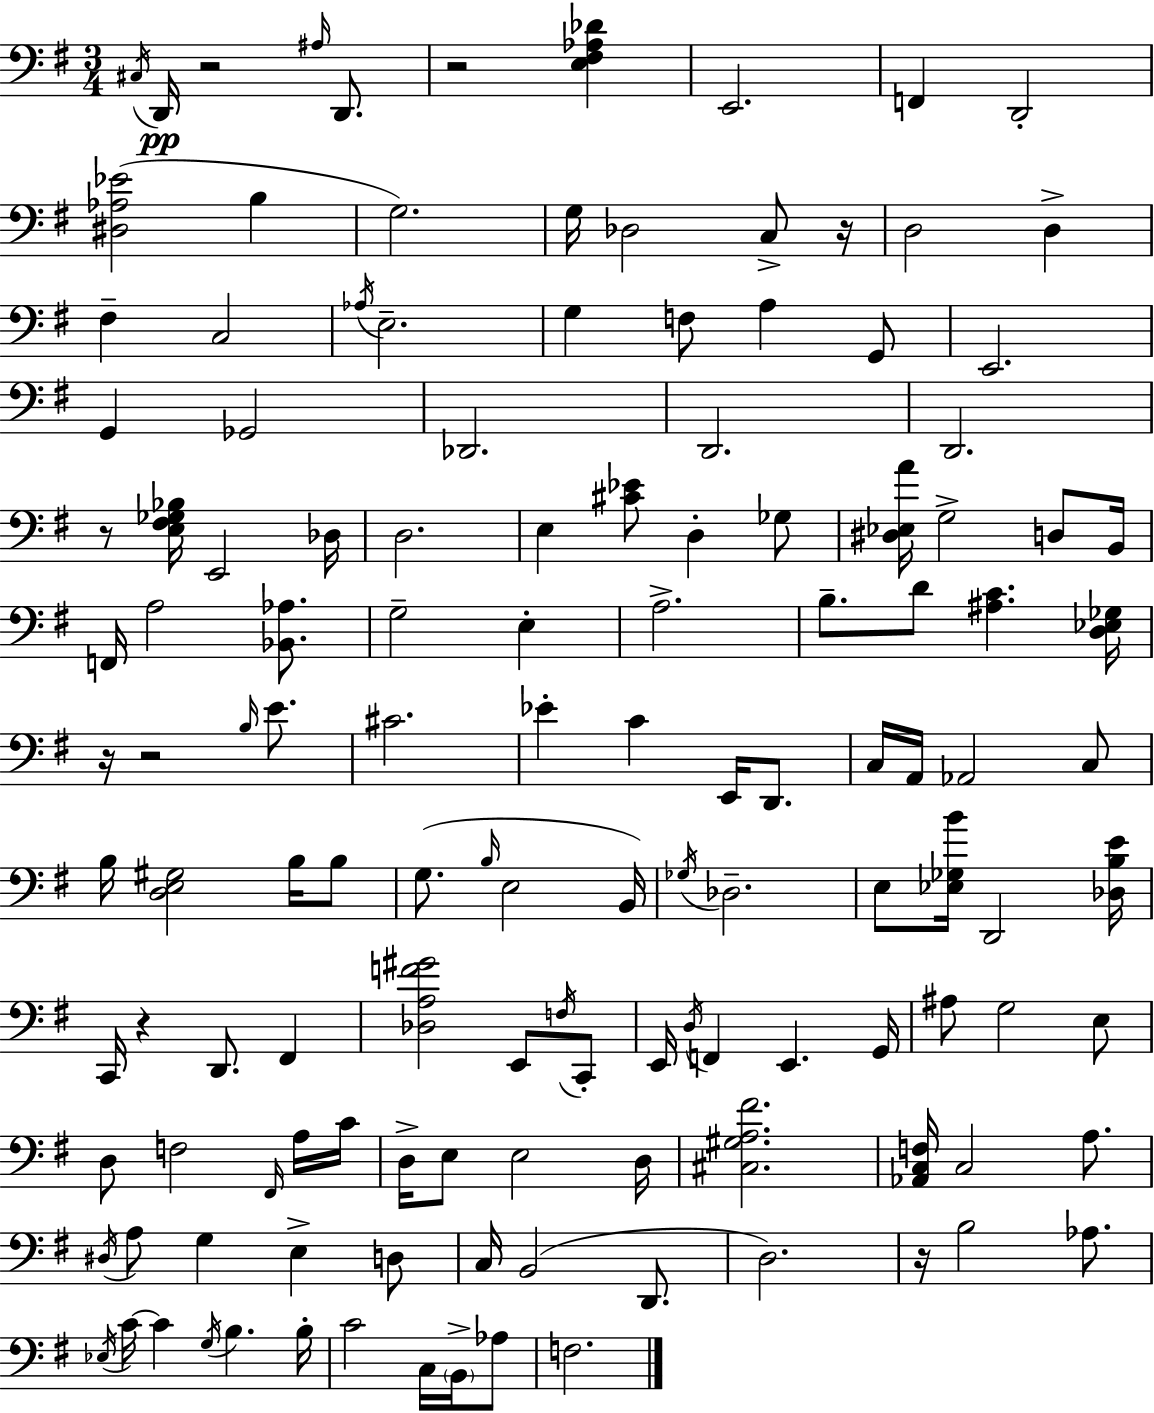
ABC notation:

X:1
T:
M:3/4
L:1/8
K:G clef=bass
{/^C,/2} !pp!D,,/2 z4 {^A,/2} D,,3/2 | z4 [E,F,_A,_D]2 | E,,6 | =F,,2 .D,,4 |
([^D,_A,_E]4 B,2 | G,6) | G,/2 _D,4 !accent!C, z/2 | D,4 !accent!D,2 |
!tenuto!F,2 C,4 | {/_A,/2} !tenuto!E,6 | G,2 =F, A,2 G,, | E,,6 |
G,,2 _G,,4 | _D,,6 | D,,6 | D,,6 |
z [E,F,_G,_B,]/2 E,,4 _D,/2 | D,6 | E,2 [^C_E] .D,2 _G, | [^D,_E,A]/2 !accent!G,4 =D, B,,/2 |
=F,,/2 A,4 [_B,,_A,]3/2 | !tenuto!G,4 .E,2 | !accent!A,6 | !tenuto!B,3/2 D [^A,C]3 [D,_E,_G,]/2 |
z/2 z4 {B,/2} E3/2 | ^C6 | ._E2 C2 =E,,/2 D,,3/2 | C,/2 A,,/2 _A,,4 C, |
B,/2 [D,E,^G,]4 B,/2 B, | (G,3/2 {B,/2} E,4 B,,/2) | {/_G,/2} !tenuto!_D,6 | E, [_E,_G,B]/2 D,,4 [_D,B,=E]/2 |
C,,/2 z2 D,,3/2 F,,2 | [_D,A,=F^G]4 E,, {/=F,/2} .C,, | E,,/2 {/D,/2} =F,,2 E,,3 G,,/2 | ^A, G,4 E, |
D, =F,4 {^F,,/2} A,/2 C/2 | !accent!D,/2 E, E,4 D,/2 | [^C,^G,A,F]6 | [_A,,C,=F,]/2 C,4 =A,3/2 |
{/^D,/2} A, G,2 !accent!E,2 =D, | C,/2 (B,,4 D,,3/2 | D,6) | z/2 B,4 _A,3/2 |
{/_E,/2} C/2- C2 {/G,/2} B,3 .B,/2 | C4 C,/2 !accent!B,,/2 _A, | =F,6 |]